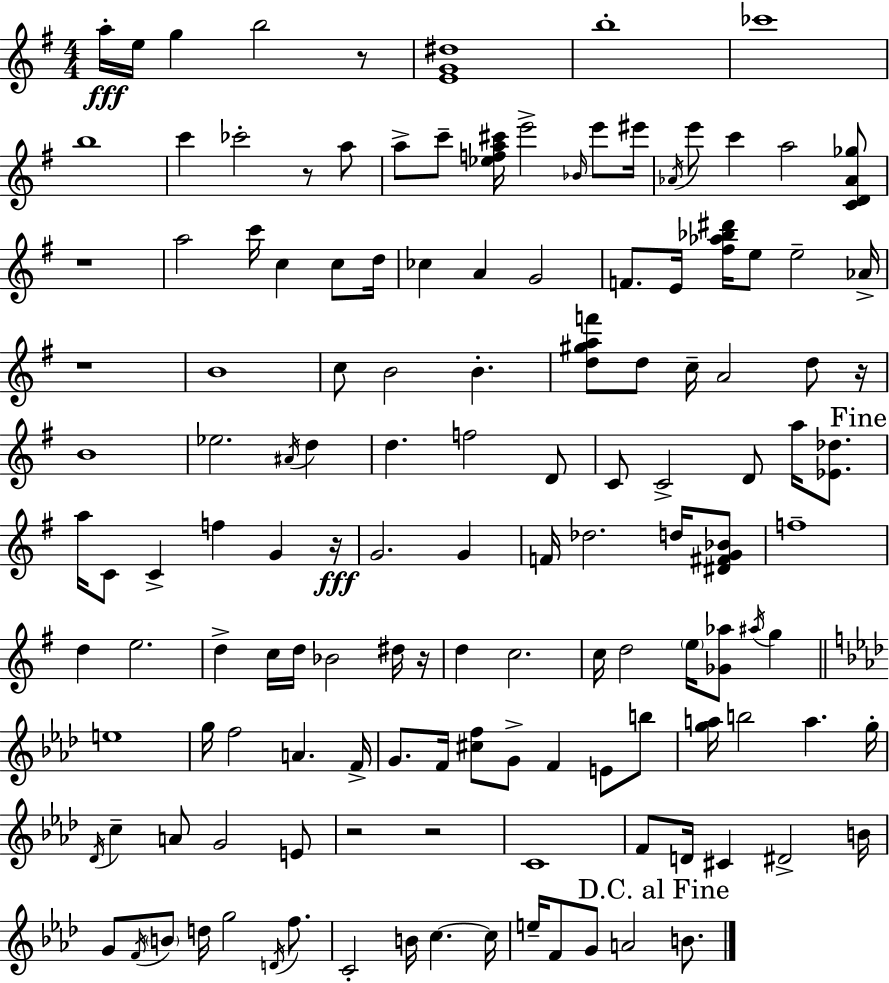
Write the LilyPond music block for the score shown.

{
  \clef treble
  \numericTimeSignature
  \time 4/4
  \key g \major
  a''16-.\fff e''16 g''4 b''2 r8 | <e' g' dis''>1 | b''1-. | ces'''1 | \break b''1 | c'''4 ces'''2-. r8 a''8 | a''8-> c'''8-- <ees'' f'' a'' cis'''>16 e'''2-> \grace { bes'16 } e'''8 eis'''16 | \acciaccatura { aes'16 } e'''8 c'''4 a''2 <c' d' aes' ges''>8 | \break r1 | a''2 c'''16 c''4 c''8 d''16 | ces''4 a'4 g'2 | f'8. e'16 <fis'' aes'' bes'' dis'''>16 e''8 e''2-- aes'16-> | \break r1 | b'1 | c''8 b'2 b'4.-. | <d'' gis'' a'' f'''>8 d''8 c''16-- a'2 d''8 r16 | \break b'1 | ees''2. \acciaccatura { ais'16 } d''4 | d''4. f''2 d'8 | c'8 c'2-> d'8 a''16 <ees' des''>8. | \break \once \override Score.RehearsalMark.break-visibility = #begin-of-line-invisible \once \override Score.RehearsalMark.self-alignment-X = #RIGHT \mark "Fine" a''16 c'8 c'4-> f''4 g'4 r16\fff | g'2. g'4 | f'16 des''2. d''16 <dis' fis' g' bes'>8 | f''1-- | \break d''4 e''2. | d''4-> c''16 d''16 bes'2 dis''16 r16 | d''4 c''2. | c''16 d''2 \parenthesize e''16 <ges' aes''>8 \acciaccatura { ais''16 } g''4 | \break \bar "||" \break \key aes \major e''1 | g''16 f''2 a'4. f'16-> | g'8. f'16 <cis'' f''>8 g'8-> f'4 e'8 b''8 | <g'' a''>16 b''2 a''4. g''16-. | \break \acciaccatura { des'16 } c''4-- a'8 g'2 e'8 | r2 r2 | c'1 | f'8 d'16 cis'4 dis'2-> b'16 | \break g'8 \acciaccatura { f'16 } \parenthesize b'8 d''16 g''2 \acciaccatura { d'16 } f''8. | c'2-. b'16 c''4.~ c''16 | e''16-- f'8 g'8 a'2 b'8. | \once \override Score.RehearsalMark.break-visibility = #begin-of-line-invisible \once \override Score.RehearsalMark.self-alignment-X = #RIGHT \mark "D.C. al Fine" \bar "|."
}